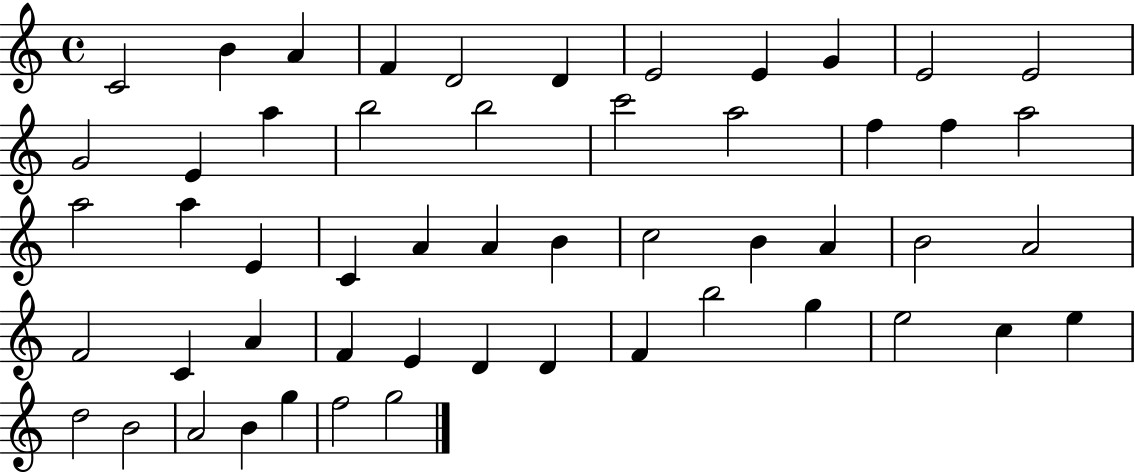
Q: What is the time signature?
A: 4/4